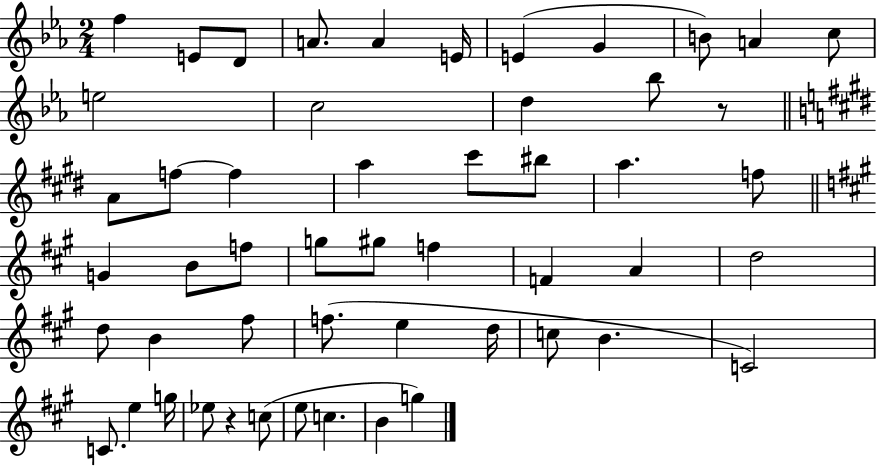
X:1
T:
M:2/4
L:1/8
K:Eb
f2 =E D | =A3/2 =A2 =E/2 | (=E2 G2 | =B) =A2 c |
=e4 | c4 | d2 b z ||
K:E
A =f- =f2 | a2 c' ^b | a3 =f ||
K:A
=G2 B =f | =g ^g =f2 | =F2 A2 | d4 |
d B2 f | (=f3/2 e2 d/2 | =c B3 | =C4) |
=C3/2 e2 =g/2 | _e z2 (=c | e =c3 | B2 =g2) |]